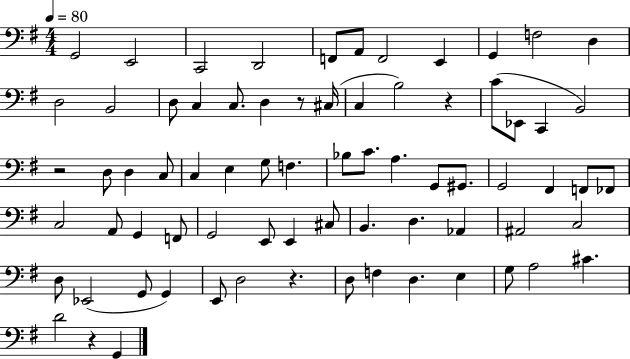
{
  \clef bass
  \numericTimeSignature
  \time 4/4
  \key g \major
  \tempo 4 = 80
  g,2 e,2 | c,2 d,2 | f,8 a,8 f,2 e,4 | g,4 f2 d4 | \break d2 b,2 | d8 c4 c8. d4 r8 cis16( | c4 b2) r4 | c'8( ees,8 c,4 b,2) | \break r2 d8 d4 c8 | c4 e4 g8 f4. | bes8 c'8. a4. g,8 gis,8. | g,2 fis,4 f,8 fes,8 | \break c2 a,8 g,4 f,8 | g,2 e,8 e,4 cis8 | b,4. d4. aes,4 | ais,2 c2 | \break d8 ees,2( g,8 g,4) | e,8 d2 r4. | d8 f4 d4. e4 | g8 a2 cis'4. | \break d'2 r4 g,4 | \bar "|."
}